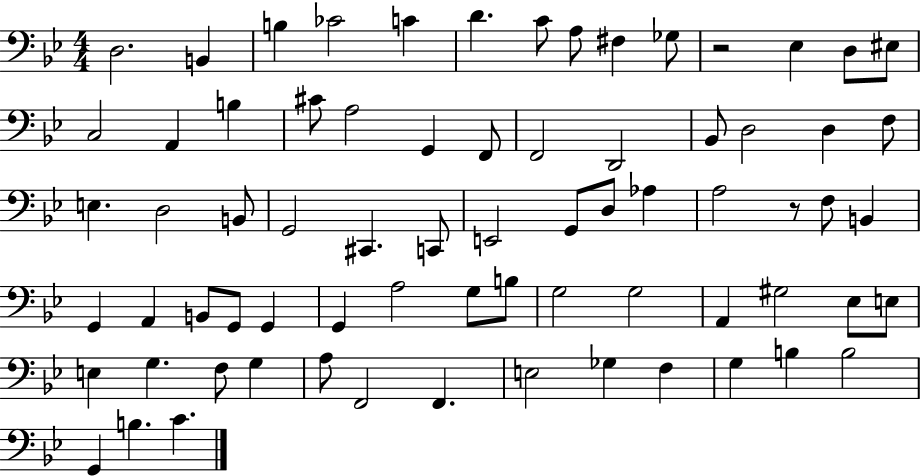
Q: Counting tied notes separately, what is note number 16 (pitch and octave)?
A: B3